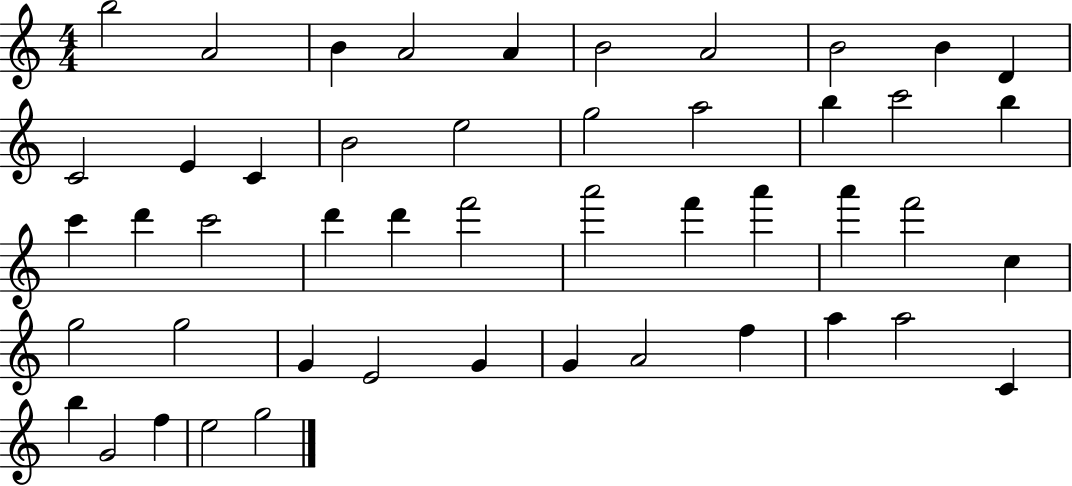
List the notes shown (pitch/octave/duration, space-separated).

B5/h A4/h B4/q A4/h A4/q B4/h A4/h B4/h B4/q D4/q C4/h E4/q C4/q B4/h E5/h G5/h A5/h B5/q C6/h B5/q C6/q D6/q C6/h D6/q D6/q F6/h A6/h F6/q A6/q A6/q F6/h C5/q G5/h G5/h G4/q E4/h G4/q G4/q A4/h F5/q A5/q A5/h C4/q B5/q G4/h F5/q E5/h G5/h